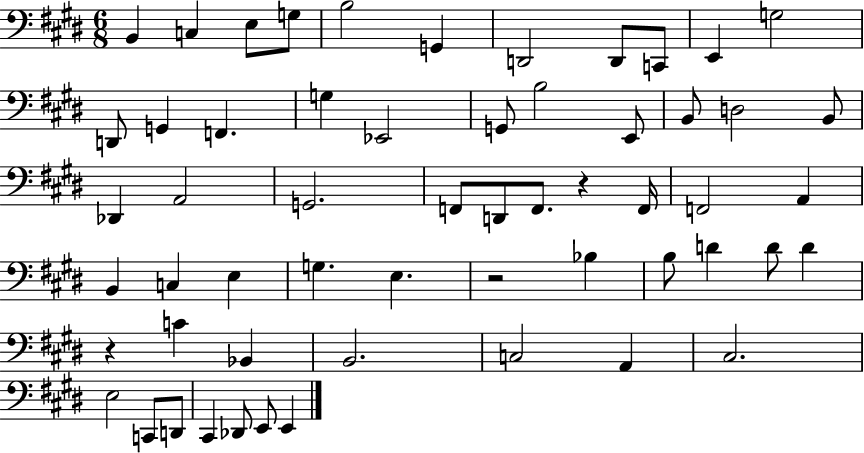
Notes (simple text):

B2/q C3/q E3/e G3/e B3/h G2/q D2/h D2/e C2/e E2/q G3/h D2/e G2/q F2/q. G3/q Eb2/h G2/e B3/h E2/e B2/e D3/h B2/e Db2/q A2/h G2/h. F2/e D2/e F2/e. R/q F2/s F2/h A2/q B2/q C3/q E3/q G3/q. E3/q. R/h Bb3/q B3/e D4/q D4/e D4/q R/q C4/q Bb2/q B2/h. C3/h A2/q C#3/h. E3/h C2/e D2/e C#2/q Db2/e E2/e E2/q